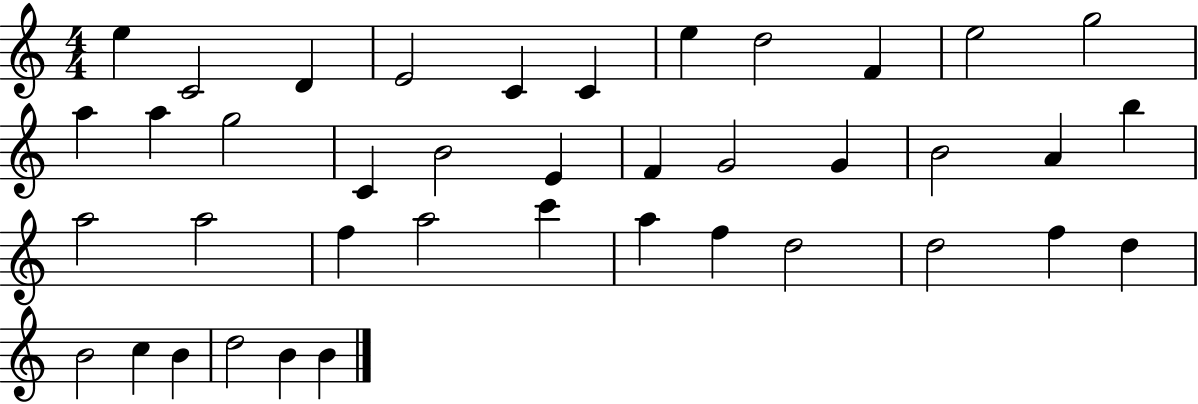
X:1
T:
M:4/4
L:1/8
K:C
e2 C4 D2 | E4 C2 C2 | e2 d4 F2 | e4 g4 |
a2 a2 g4 | C2 B4 E2 | F2 G4 G2 | B4 A2 b2 |
a4 a4 | f2 a4 c'2 | a2 f2 d4 | d4 f2 d2 |
B4 c2 B2 | d4 B2 B2 |]